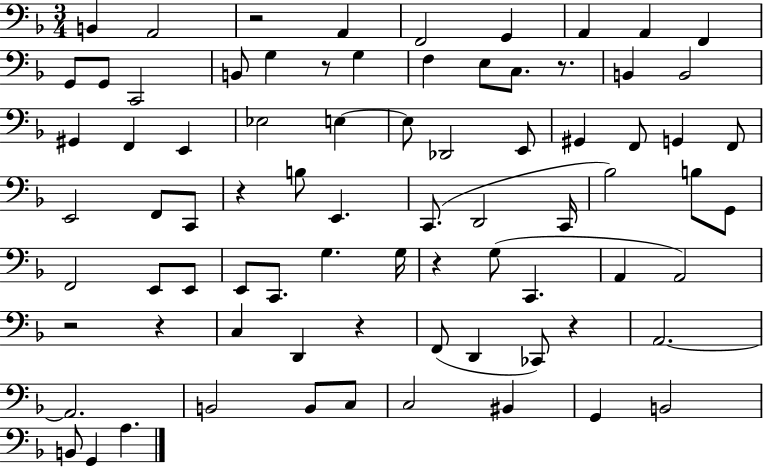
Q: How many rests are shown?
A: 9